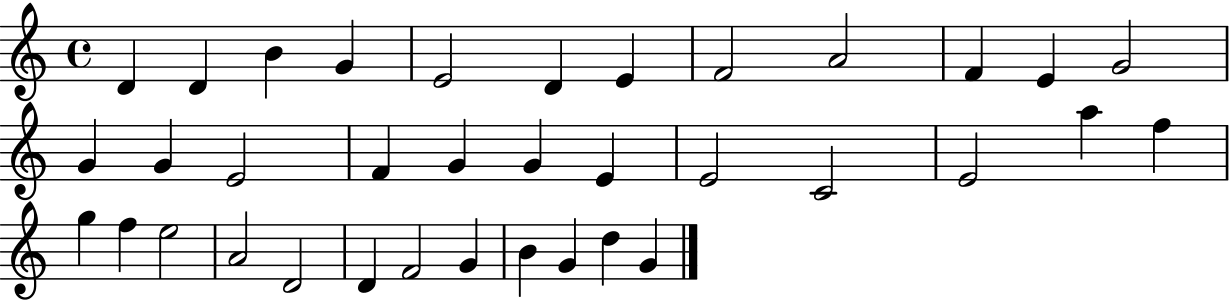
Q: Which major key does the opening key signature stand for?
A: C major